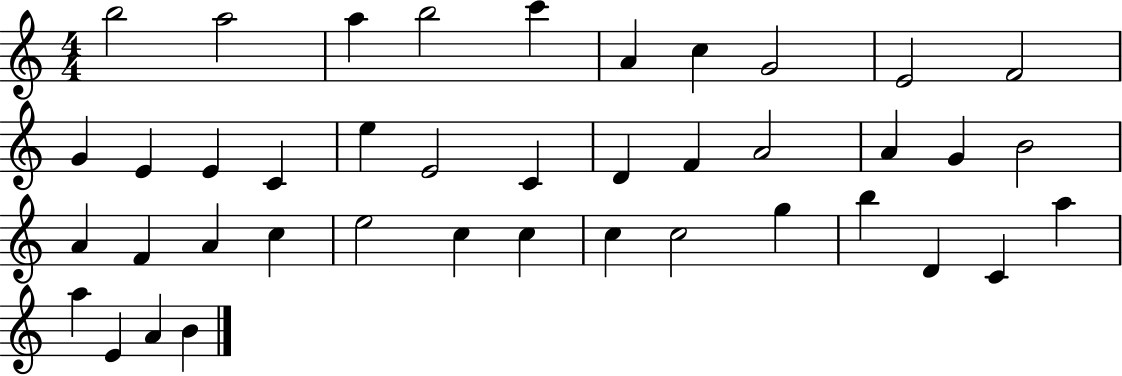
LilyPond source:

{
  \clef treble
  \numericTimeSignature
  \time 4/4
  \key c \major
  b''2 a''2 | a''4 b''2 c'''4 | a'4 c''4 g'2 | e'2 f'2 | \break g'4 e'4 e'4 c'4 | e''4 e'2 c'4 | d'4 f'4 a'2 | a'4 g'4 b'2 | \break a'4 f'4 a'4 c''4 | e''2 c''4 c''4 | c''4 c''2 g''4 | b''4 d'4 c'4 a''4 | \break a''4 e'4 a'4 b'4 | \bar "|."
}